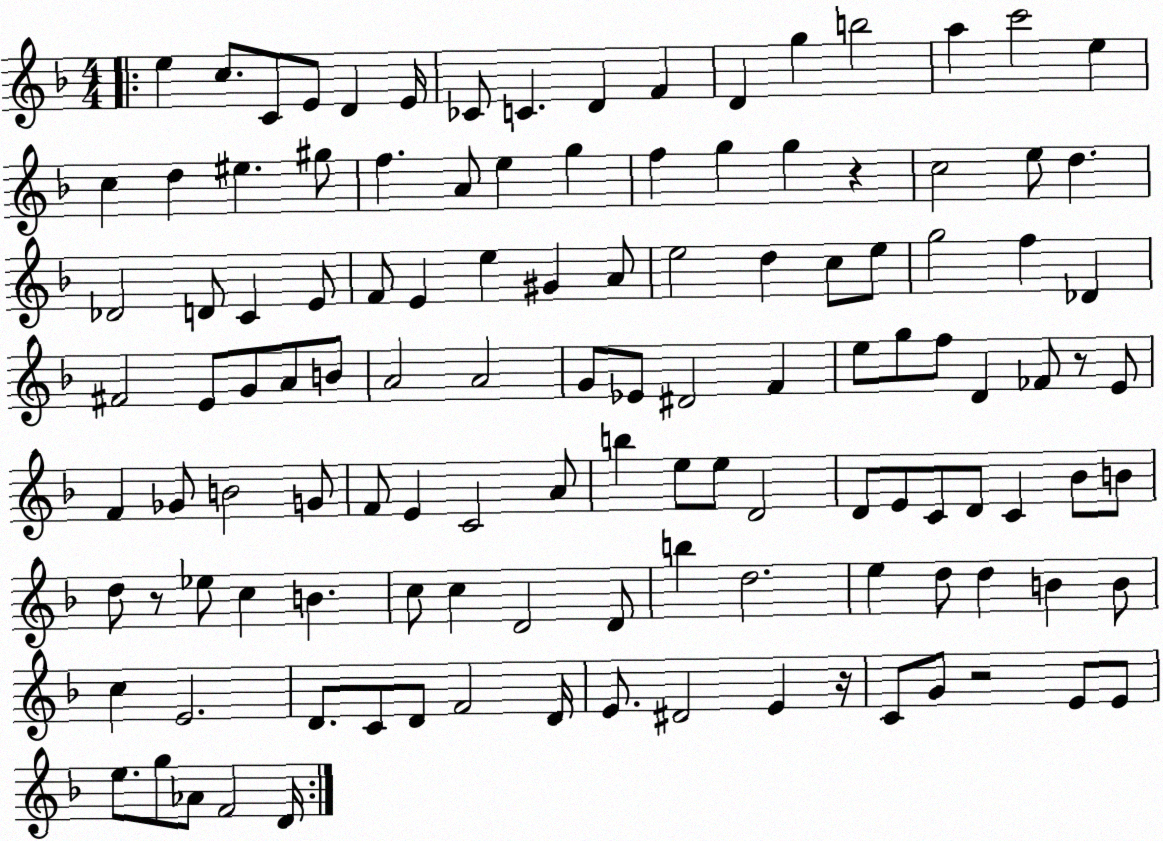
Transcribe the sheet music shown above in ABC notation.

X:1
T:
M:4/4
L:1/8
K:F
|: e2 c3/2 C E D2 E/2 | _C =C3 D2 F2 | D2 g2 =b4 | a2 c'4 e2 |
c2 d2 ^e3 ^g | f3 A e2 g2 | f2 g2 g2 z2 | c4 e d3 |
_D4 =D C2 E | F E2 e2 ^G2 A | e4 d2 c e | g4 f2 _D2 |
^F4 E G A =B | A4 A4 | G _E ^D4 F2 | e g f D2 _F z E |
F2 _G =B4 =G | F E2 C4 A | =b2 e e D4 | D E C D C2 B =B |
d z _e c2 =B3 | c c2 D4 D | =b2 d6 | e2 d d2 =B2 =B |
c2 E6 | D3/2 C D F4 D/2 | E3/2 ^D4 E2 z/2 | C G z4 E E |
e3/2 g _A F4 D/2 :|